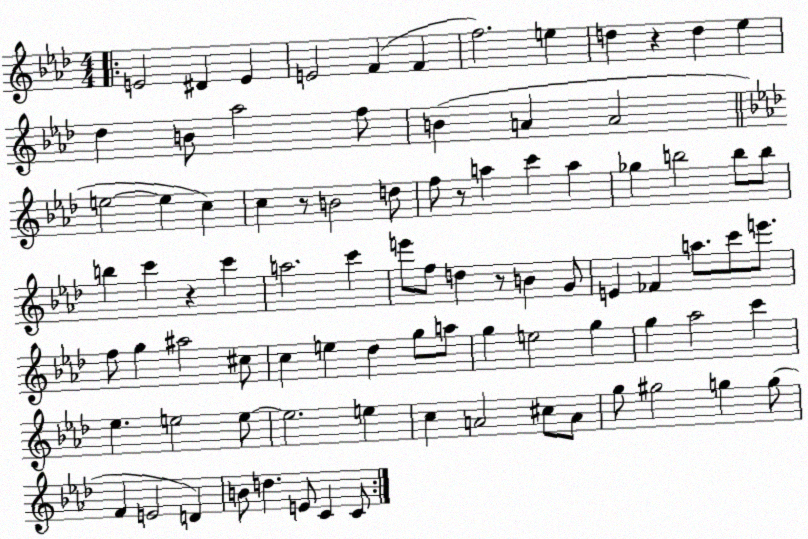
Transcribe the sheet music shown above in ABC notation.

X:1
T:
M:4/4
L:1/8
K:Ab
|: =E4 ^D2 =E2 | =E4 (F2 F2 | f6) =e2 | =d2 z2 =d2 e2 |
d2 =B a4 f | (=B2 =A2 =A4 ||
K:Fm
=e4- =e2 c2) | c2 z =B4 =d | f z =a2 c'2 =a2 | _g2 =b4 =b =b |
=b2 c'2 z2 c'2 | =a6 c'2 | =e' f =d2 z =B2 G | =E2 _F2 =a3/2 c' =e'3/2 |
f g2 ^a4 ^c | c2 =e2 d2 g =a | g2 =e4 g2 | g2 a4 c'2 |
e3 =e4 =e- | =e6 =e2 | c2 =A4 ^c =A | g ^g4 =g2 (=g |
F2 =E4 =D2) | =B =d3 =E C2 C :|